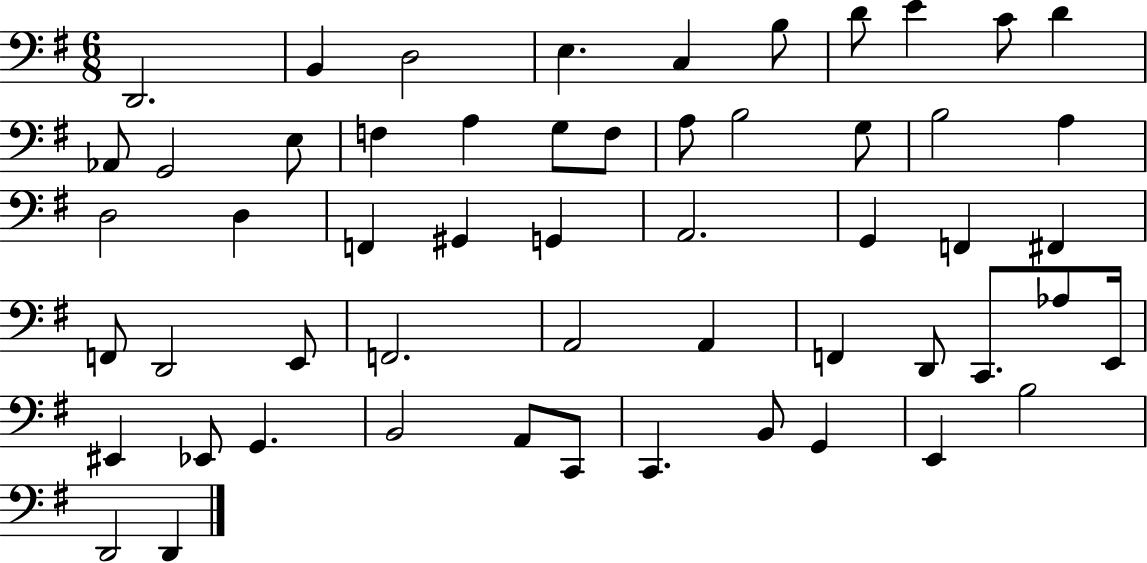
D2/h. B2/q D3/h E3/q. C3/q B3/e D4/e E4/q C4/e D4/q Ab2/e G2/h E3/e F3/q A3/q G3/e F3/e A3/e B3/h G3/e B3/h A3/q D3/h D3/q F2/q G#2/q G2/q A2/h. G2/q F2/q F#2/q F2/e D2/h E2/e F2/h. A2/h A2/q F2/q D2/e C2/e. Ab3/e E2/s E#2/q Eb2/e G2/q. B2/h A2/e C2/e C2/q. B2/e G2/q E2/q B3/h D2/h D2/q